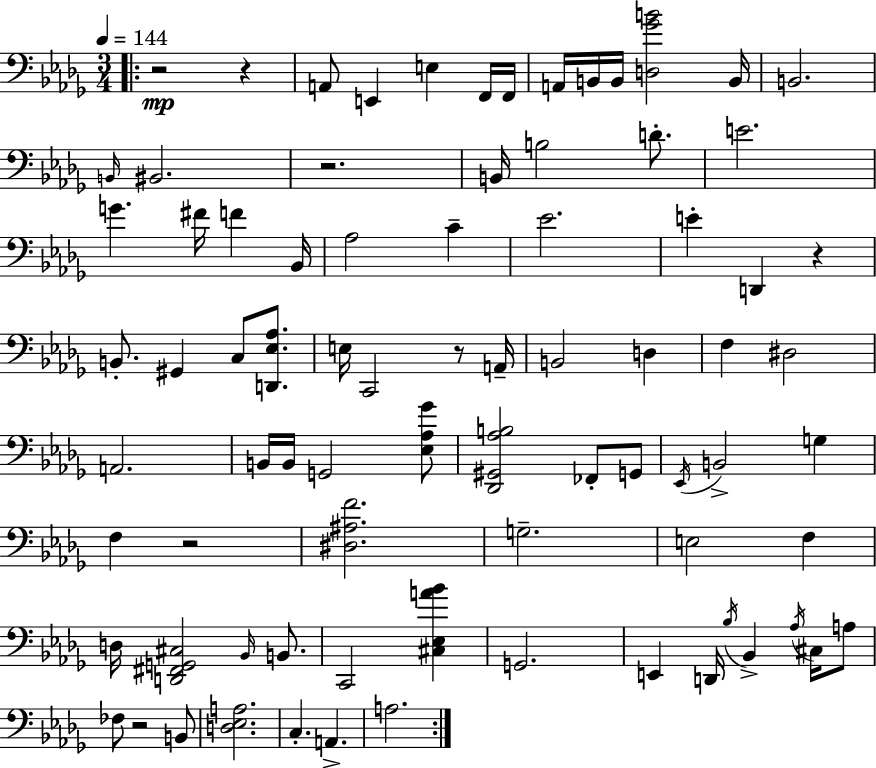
{
  \clef bass
  \numericTimeSignature
  \time 3/4
  \key bes \minor
  \tempo 4 = 144
  \repeat volta 2 { \bar ".|:" r2\mp r4 | a,8 e,4 e4 f,16 f,16 | a,16 b,16 b,16 <d ges' b'>2 b,16 | b,2. | \break \grace { b,16 } bis,2. | r2. | b,16 b2 d'8.-. | e'2. | \break g'4. fis'16 f'4 bes,16 | aes2 c'4-- | ees'2. | e'4-. d,4 r4 | \break b,8.-. gis,4 c8 <d, ees aes>8. | e16 c,2 r8 a,16-- | b,2 d4 | f4 dis2 | \break a,2. | b,16 b,16 g,2 <ees aes ges'>8 | <des, gis, aes b>2 fes,8-. g,8 | \acciaccatura { ees,16 } b,2-> g4 | \break f4 r2 | <dis ais f'>2. | g2.-- | e2 f4 | \break d16 <d, fis, g, cis>2 \grace { bes,16 } b,8. | c,2 <cis ees a' bes'>4 | g,2. | e,4 d,16 \acciaccatura { bes16 } bes,4-> \acciaccatura { aes16 } cis16 a8 | \break fes8 r2 b,8 | <d ees a>2. | c4.-. a,4.-> | a2. | \break }
}